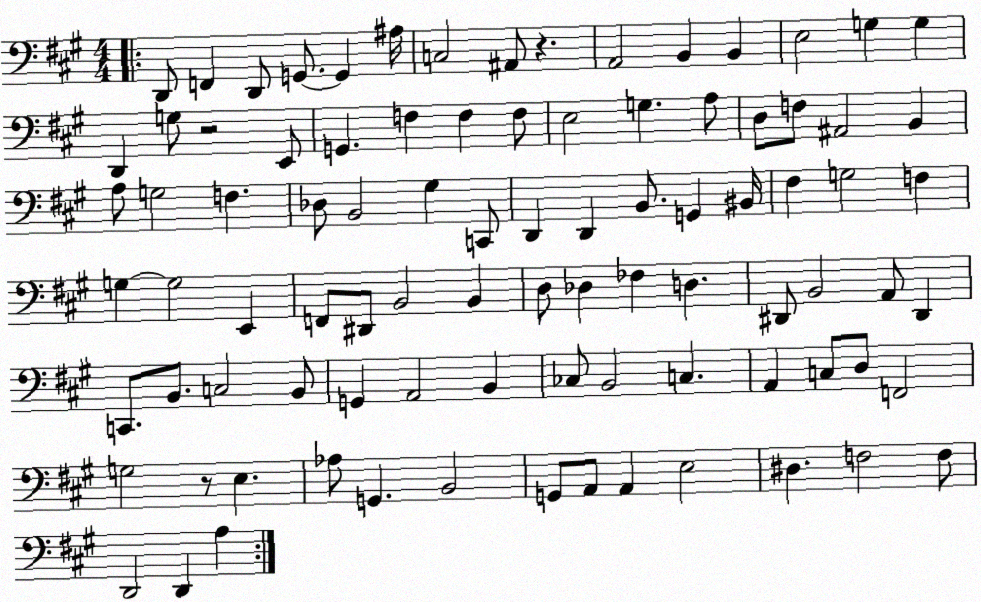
X:1
T:
M:4/4
L:1/8
K:A clef=bass
|: D,, =F,,2 D,, =G,,3/2- =G,,2 ^A,/2 | =C,4 ^A,, z3 | A,,4 B,,2 B,,2 | E,4 =G,2 =G,2 |
D,,2 =G, z4 E,, | =G,,3 =F,2 =F,2 =F, | E,4 =G,3 A, | D, =F, ^A,,4 B,,2 |
A, =G,4 =F,3 | _D, B,,4 G,2 =C,, | D,,2 D,,2 B,,3/2 =G,,2 ^B,,/2 | F,2 =G,4 =F,2 |
=G,2- =G,4 E,,2 | =F,, ^D,, B,,4 B,,2 | D, _D,2 _F,2 =D,3 | ^D,, B,,4 A,, ^D,,2 |
=C,,3/2 B,,3/2 =C,4 B,, | =G,,2 A,,4 B,,2 | _C, B,,4 =C,3 | A,,2 =C, D, =F,,4 |
=G,4 z E,3 | _A, =G,,3 B,,4 | =G,, A,, A,,2 E,4 | ^D,3 =F,4 =F, |
D,,4 D,,2 A,2 :|